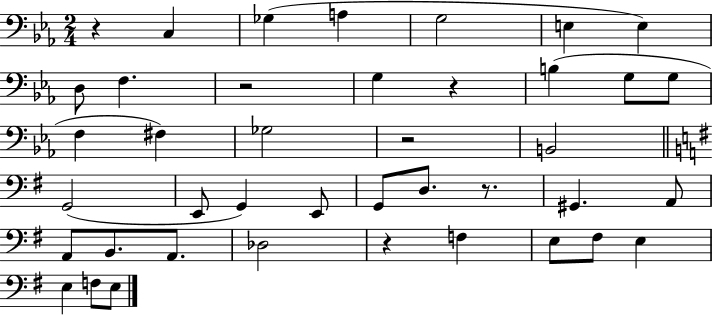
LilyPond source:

{
  \clef bass
  \numericTimeSignature
  \time 2/4
  \key ees \major
  r4 c4 | ges4( a4 | g2 | e4 e4) | \break d8 f4. | r2 | g4 r4 | b4( g8 g8 | \break f4 fis4) | ges2 | r2 | b,2 | \break \bar "||" \break \key g \major g,2( | e,8 g,4) e,8 | g,8 d8. r8. | gis,4. a,8 | \break a,8 b,8. a,8. | des2 | r4 f4 | e8 fis8 e4 | \break e4 f8 e8 | \bar "|."
}